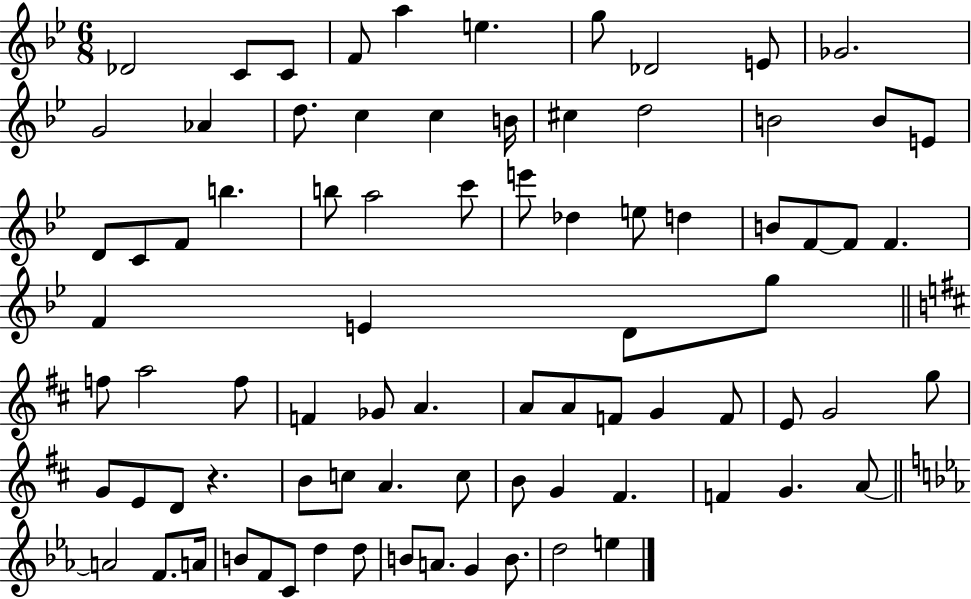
Db4/h C4/e C4/e F4/e A5/q E5/q. G5/e Db4/h E4/e Gb4/h. G4/h Ab4/q D5/e. C5/q C5/q B4/s C#5/q D5/h B4/h B4/e E4/e D4/e C4/e F4/e B5/q. B5/e A5/h C6/e E6/e Db5/q E5/e D5/q B4/e F4/e F4/e F4/q. F4/q E4/q D4/e G5/e F5/e A5/h F5/e F4/q Gb4/e A4/q. A4/e A4/e F4/e G4/q F4/e E4/e G4/h G5/e G4/e E4/e D4/e R/q. B4/e C5/e A4/q. C5/e B4/e G4/q F#4/q. F4/q G4/q. A4/e A4/h F4/e. A4/s B4/e F4/e C4/e D5/q D5/e B4/e A4/e. G4/q B4/e. D5/h E5/q